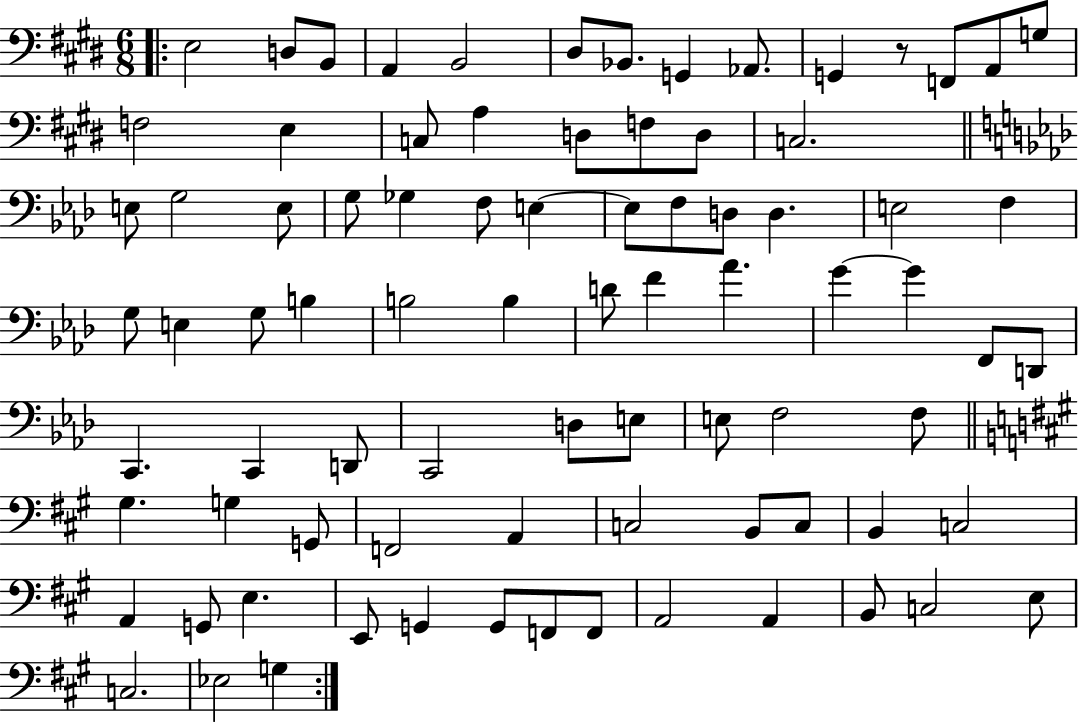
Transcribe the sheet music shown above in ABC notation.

X:1
T:
M:6/8
L:1/8
K:E clef=bass
|: E,4 =D, B,, | A,,2 B,,4 | D, _B,,3/2 =G,,2 _A,,3/2 | =G,,2 z =F,, A,, =G, |
=F,4 E,2 | =C, A,2 =D, =F, =D, | =C,6 ||
K:Ab clef=bass
=E, G,4 =E, | G, _G,2 F, =E,2- | =E, F, =D, =D,3 | =E,4 F,2 |
G, =E,2 G, =B,2 | =B,4 =B,2 | =D F2 A3 | G2- G2 F,, =D,, |
C,,3 C,,2 =D,, | C,,4 =D, =E, | =E, F,4 F, ||
K:A clef=bass
G,3 =G,2 =G,, | =F,,4 A,,2 | =C,4 B,, =C, | B,,2 =C,4 |
A,,2 =G,, E,3 | E,, =G,,2 =G,, =F,, =F,, | A,,4 A,,2 | B,, =C,4 E, |
=C,6 | _E,4 =G,2 :|